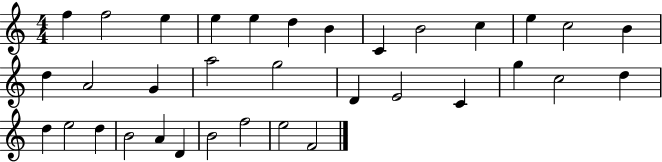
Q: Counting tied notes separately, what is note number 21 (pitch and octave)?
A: C4